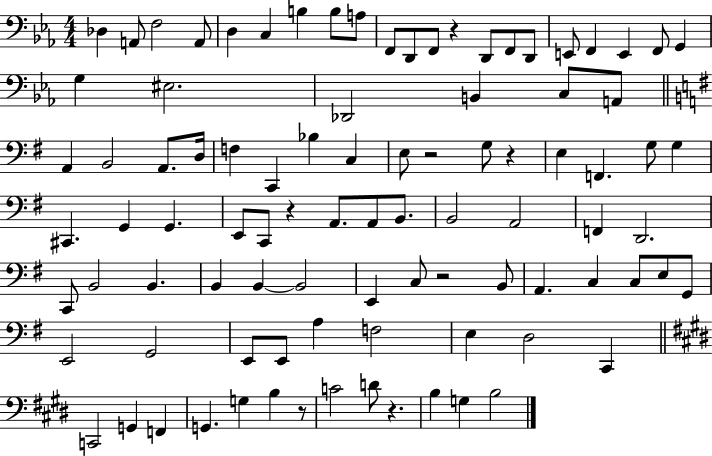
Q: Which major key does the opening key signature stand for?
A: Eb major